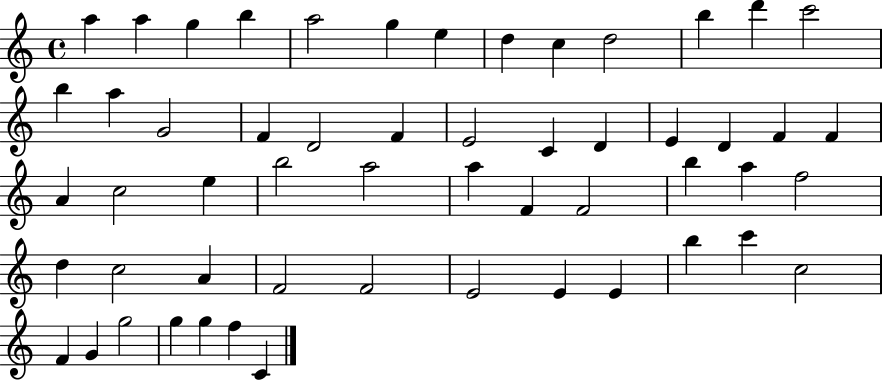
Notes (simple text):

A5/q A5/q G5/q B5/q A5/h G5/q E5/q D5/q C5/q D5/h B5/q D6/q C6/h B5/q A5/q G4/h F4/q D4/h F4/q E4/h C4/q D4/q E4/q D4/q F4/q F4/q A4/q C5/h E5/q B5/h A5/h A5/q F4/q F4/h B5/q A5/q F5/h D5/q C5/h A4/q F4/h F4/h E4/h E4/q E4/q B5/q C6/q C5/h F4/q G4/q G5/h G5/q G5/q F5/q C4/q